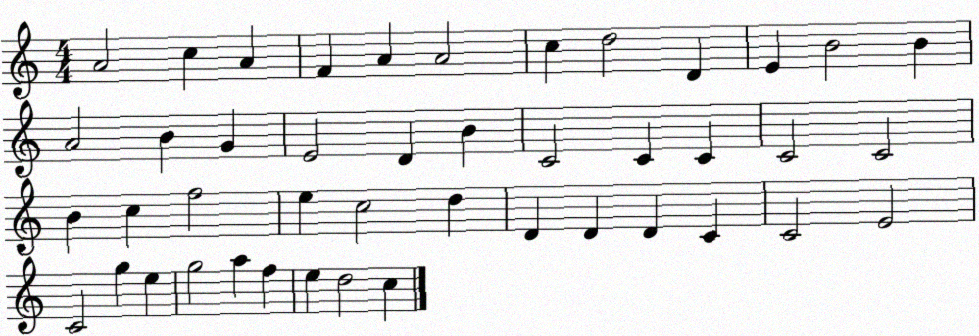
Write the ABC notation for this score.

X:1
T:
M:4/4
L:1/8
K:C
A4 c2 A2 | F2 A2 A4 | c2 d4 D2 | E2 B4 B2 |
A4 B2 G2 | E4 D2 B2 | C4 C2 C2 | C4 C4 |
B2 c2 f4 | e2 c4 d2 | D2 D2 D2 C2 | C4 E4 |
C4 g2 e2 | g4 a2 f2 | e2 d4 c2 |]